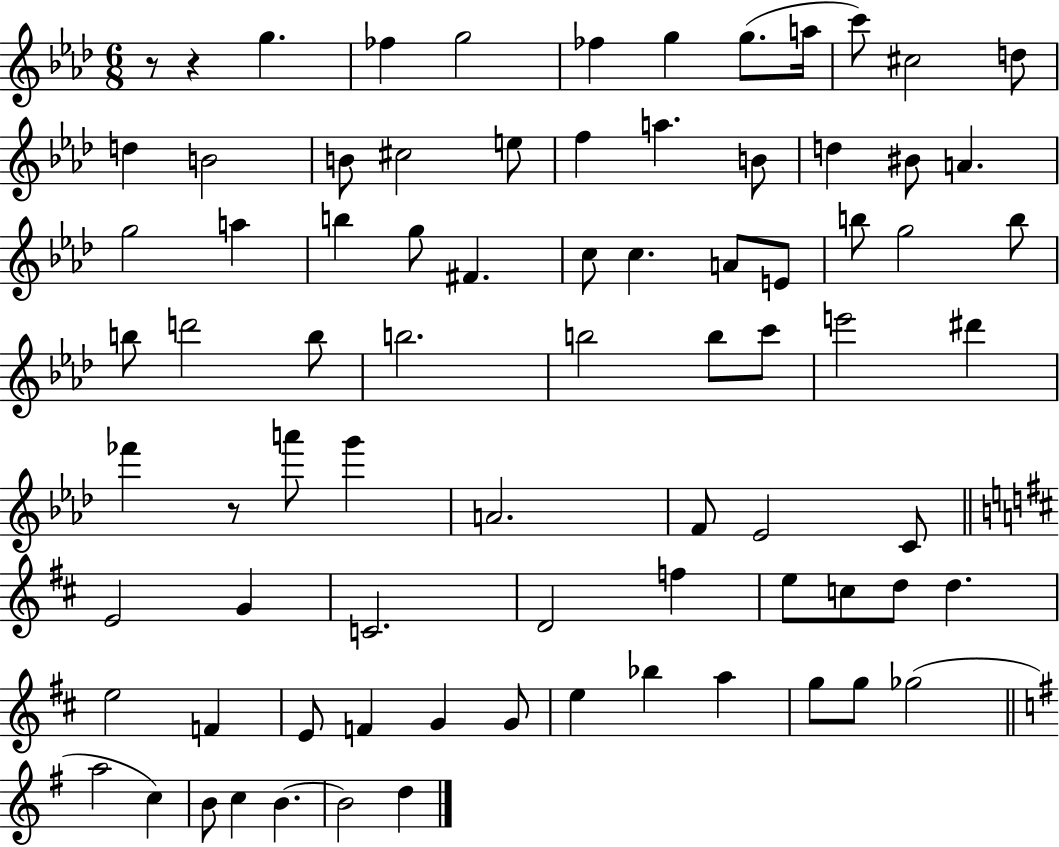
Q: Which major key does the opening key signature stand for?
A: Ab major